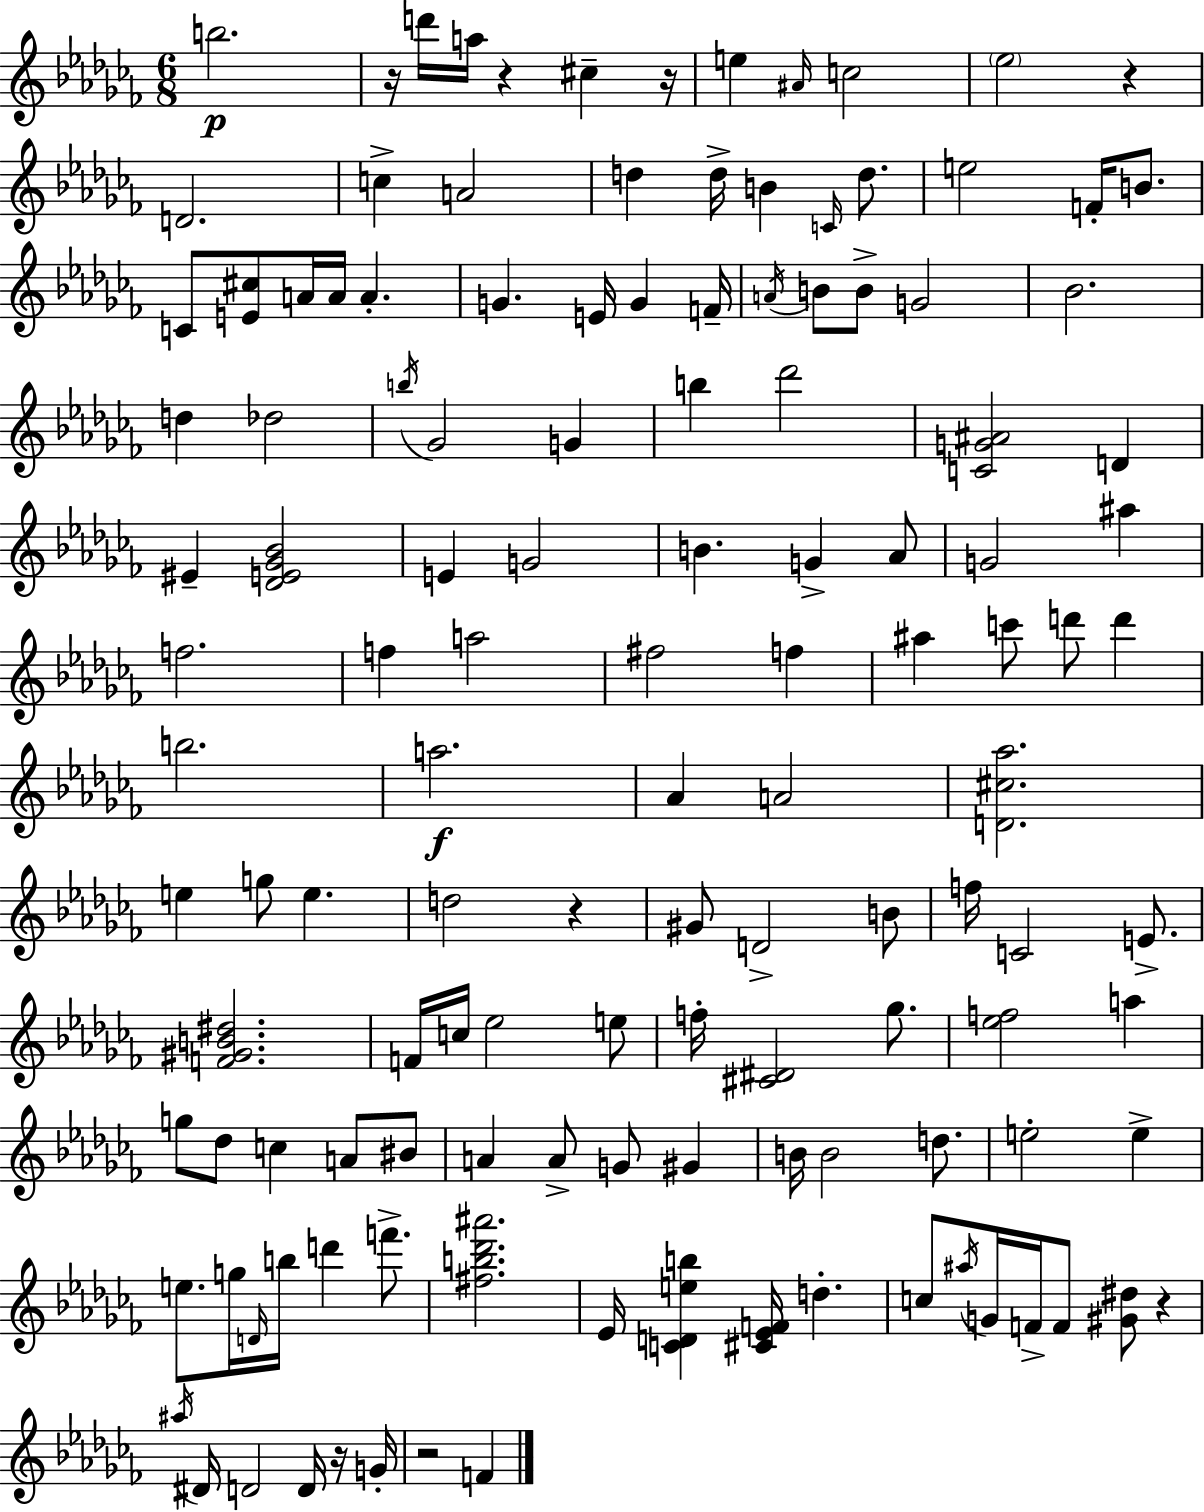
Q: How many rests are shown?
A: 8